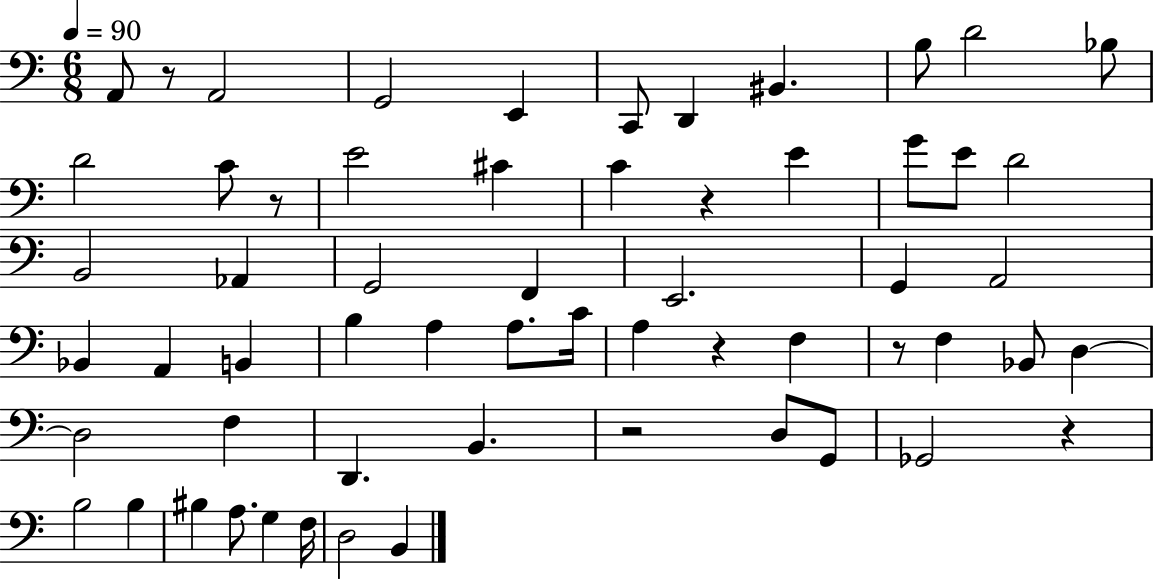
{
  \clef bass
  \numericTimeSignature
  \time 6/8
  \key c \major
  \tempo 4 = 90
  a,8 r8 a,2 | g,2 e,4 | c,8 d,4 bis,4. | b8 d'2 bes8 | \break d'2 c'8 r8 | e'2 cis'4 | c'4 r4 e'4 | g'8 e'8 d'2 | \break b,2 aes,4 | g,2 f,4 | e,2. | g,4 a,2 | \break bes,4 a,4 b,4 | b4 a4 a8. c'16 | a4 r4 f4 | r8 f4 bes,8 d4~ | \break d2 f4 | d,4. b,4. | r2 d8 g,8 | ges,2 r4 | \break b2 b4 | bis4 a8. g4 f16 | d2 b,4 | \bar "|."
}